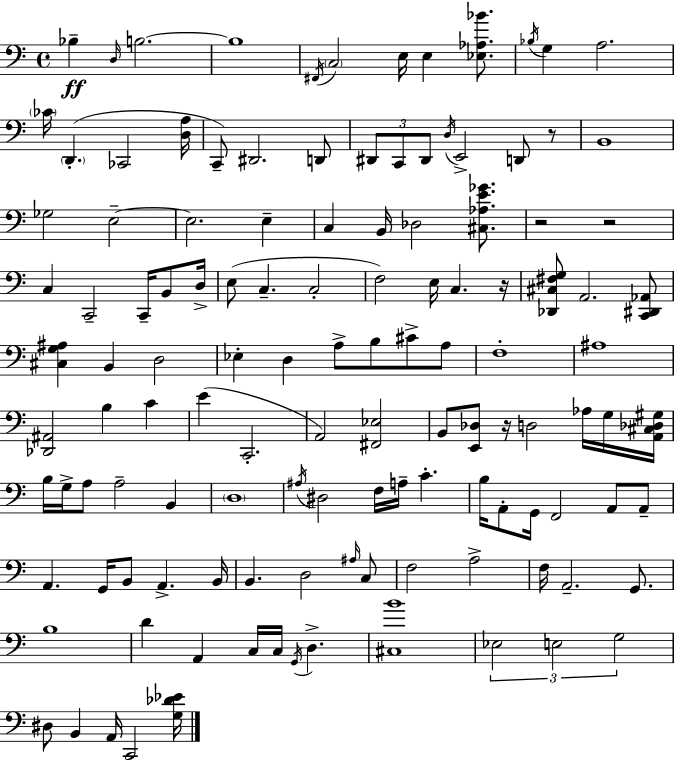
X:1
T:
M:C
L:1/8
K:Am clef=bass
!ff!!tenuto!_B,2 {D,/2} =B,6- | B,8 | {/^F,,/2} C,4 E,/2 E,2 [_E,_A,_B]3/2 | {/_B,/2} G,2 A,6 |
_C/2 (.D,,3 _C,,4 [D,A,]/2 | !tenuto!C,,) ^D,,6 =D,, | (3^D,, C,, ^D,, {/=D,/2} !accent!E,,4 =D,, z | B,,8 |
_G,4 !tenuto!E,4- | E,6 !tenuto!E,2 | C,2 B,,/2 _D,4 [^C,_A,E_G]3/2 | z4 z4 |
C,2 !tenuto!C,,4 !tenuto!C,,/2 B,, !accent!D,/2 | (E, !tenuto!C,3 .C,4 | F,4) E,/2 C,3 z/2 | [_D,,^C,^F,G,] A,,6 [=C,,^D,,_A,,] |
[^C,G,^A,]2 B,,2 D,4 | ._E,2 D,2 !accent!A, B, !accent!^C A, | .F,8 | ^A,8 |
[_D,,^A,,]4 B,2 C2 | (E2 .C,,6 | A,,4) [^F,,_E,]4 | B,, [E,,_D,] z/2 =D,4 _A,/2 G,/2 [=A,,^C,_D,^G,]/2 |
B,/2 !accent!G,/2 A, !tenuto!A,4 B,,2 | D,8 | {/^A,/2} ^D,4 F,/2 !tenuto!=A,/2 .C3 | B,/2 .A,, G,,/2 F,,4 A,, !tenuto!A,, |
A,,3 G,,/2 B,, !accent!A,,3 B,,/2 | B,,3 D,4 {^A,/2} C, | F,4 !accent!A,4 | F,/2 !tenuto!A,,6 G,,3/2 |
B,8 | D2 A,,2 C,/2 C,/2 {/G,,/2} !accent!D,3 | [^C,B]8 | (3_E,4 =E,4 G,4 |
^D, B,,2 A,,/2 C,,4 [G,_D_E]/2 |]